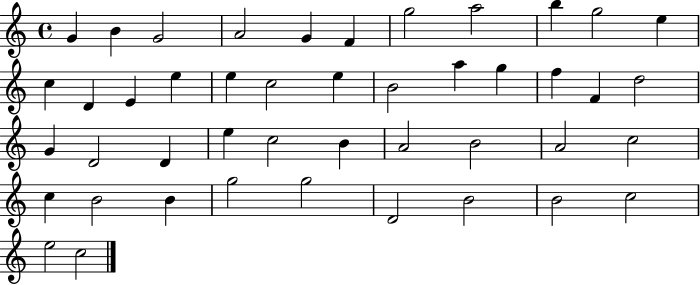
{
  \clef treble
  \time 4/4
  \defaultTimeSignature
  \key c \major
  g'4 b'4 g'2 | a'2 g'4 f'4 | g''2 a''2 | b''4 g''2 e''4 | \break c''4 d'4 e'4 e''4 | e''4 c''2 e''4 | b'2 a''4 g''4 | f''4 f'4 d''2 | \break g'4 d'2 d'4 | e''4 c''2 b'4 | a'2 b'2 | a'2 c''2 | \break c''4 b'2 b'4 | g''2 g''2 | d'2 b'2 | b'2 c''2 | \break e''2 c''2 | \bar "|."
}